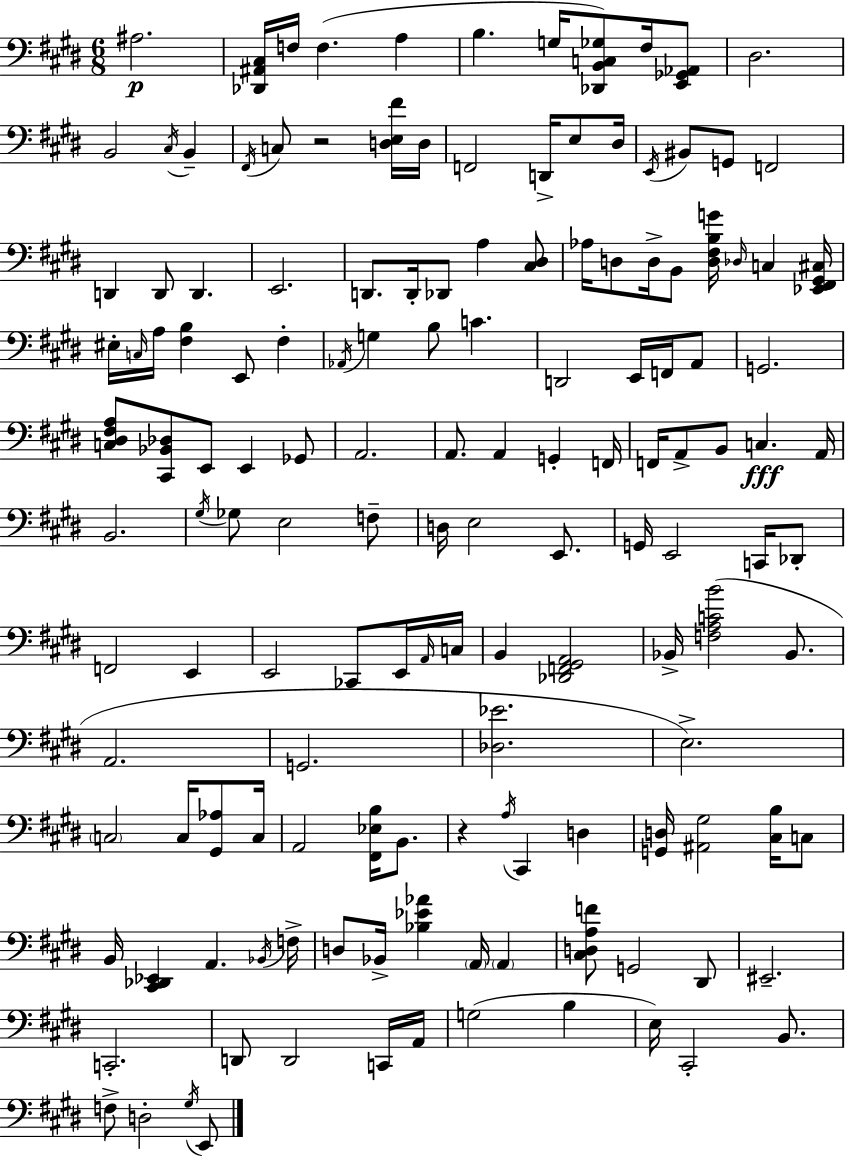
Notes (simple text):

A#3/h. [Db2,A#2,C#3]/s F3/s F3/q. A3/q B3/q. G3/s [Db2,B2,C3,Gb3]/e F#3/s [E2,Gb2,Ab2]/e D#3/h. B2/h {C#3/s} B2/q {F#2/s} C3/e R/h [D3,E3,F#4]/s D3/s F2/h D2/s E3/e D#3/s {E2/s} B#2/e G2/e F2/h D2/q D2/e D2/q. E2/h. D2/e. D2/s Db2/e A3/q [C#3,D#3]/e Ab3/s D3/e D3/s B2/e [D3,F#3,B3,G4]/s {Db3/s} C3/q [Eb2,F#2,G#2,C#3]/s E#3/s {C3/s} A3/s [F#3,B3]/q E2/e F#3/q {Ab2/s} G3/q B3/e C4/q. D2/h E2/s F2/s A2/e G2/h. [C3,D#3,F#3,A3]/e [C#2,Bb2,Db3]/e E2/e E2/q Gb2/e A2/h. A2/e. A2/q G2/q F2/s F2/s A2/e B2/e C3/q. A2/s B2/h. {G#3/s} Gb3/e E3/h F3/e D3/s E3/h E2/e. G2/s E2/h C2/s Db2/e F2/h E2/q E2/h Cb2/e E2/s {A2/s} C3/s B2/q [Db2,F2,G#2,A2]/h Bb2/s [F3,A3,C4,B4]/h Bb2/e. A2/h. G2/h. [Db3,Eb4]/h. E3/h. C3/h C3/s [G#2,Ab3]/e C3/s A2/h [F#2,Eb3,B3]/s B2/e. R/q {A3/s} C#2/q D3/q [G2,D3]/s [A#2,G#3]/h [C#3,B3]/s C3/e B2/s [C#2,Db2,Eb2]/q A2/q. {Bb2/s} F3/s D3/e Bb2/s [Bb3,Eb4,Ab4]/q A2/s A2/q [C#3,D3,A3,F4]/e G2/h D#2/e E#2/h. C2/h. D2/e D2/h C2/s A2/s G3/h B3/q E3/s C#2/h B2/e. F3/e D3/h {G#3/s} E2/e